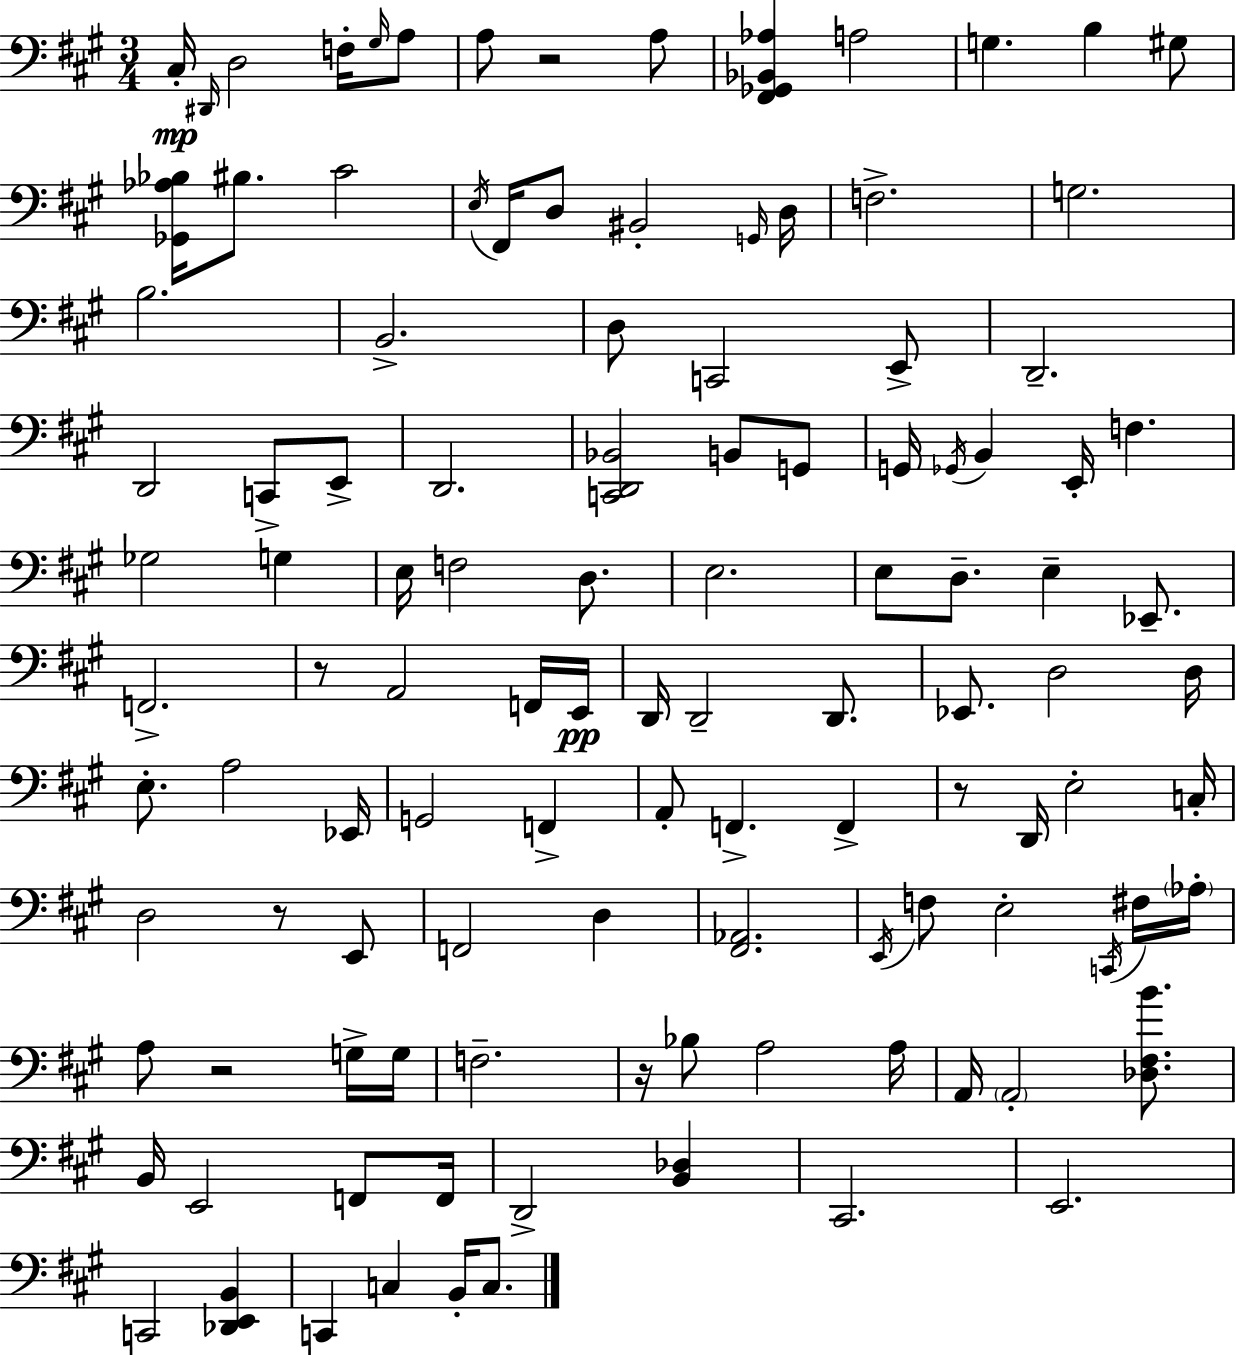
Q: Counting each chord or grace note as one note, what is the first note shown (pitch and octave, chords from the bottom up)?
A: C#3